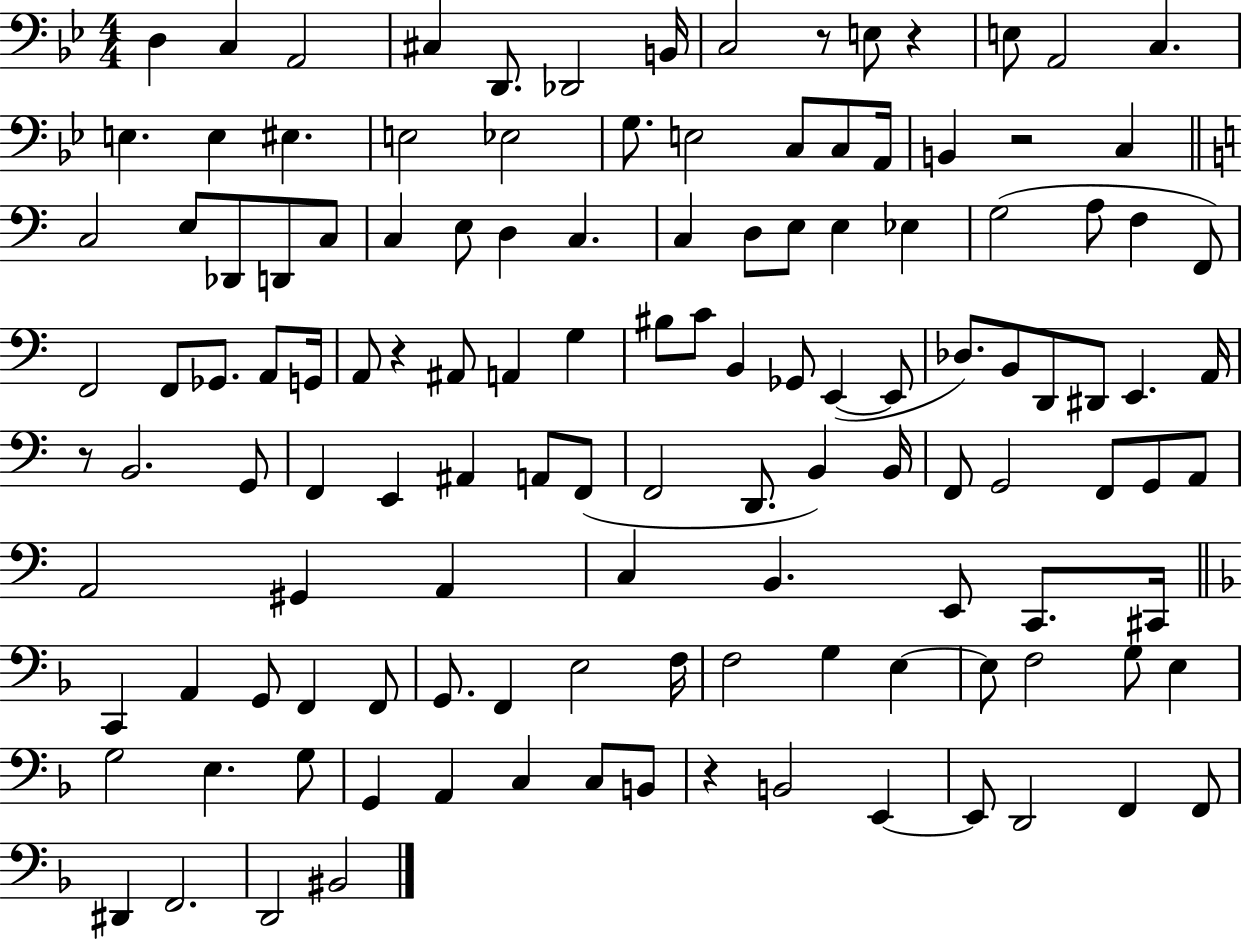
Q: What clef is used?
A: bass